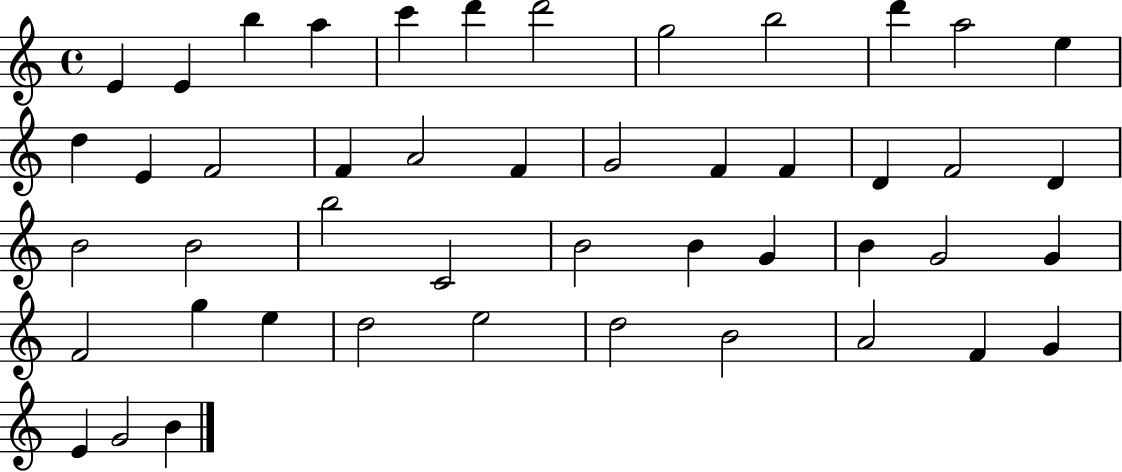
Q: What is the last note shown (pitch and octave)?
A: B4